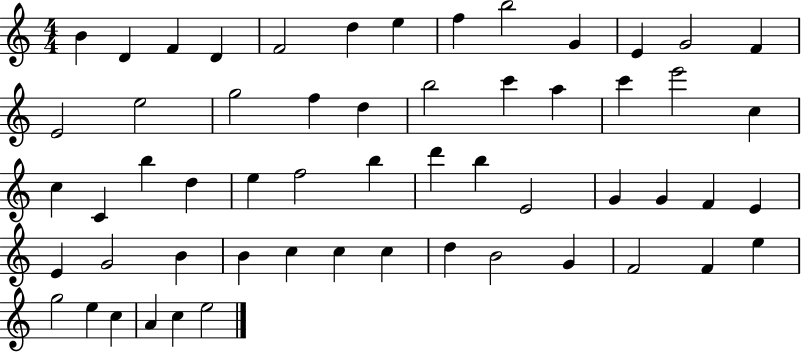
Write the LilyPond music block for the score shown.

{
  \clef treble
  \numericTimeSignature
  \time 4/4
  \key c \major
  b'4 d'4 f'4 d'4 | f'2 d''4 e''4 | f''4 b''2 g'4 | e'4 g'2 f'4 | \break e'2 e''2 | g''2 f''4 d''4 | b''2 c'''4 a''4 | c'''4 e'''2 c''4 | \break c''4 c'4 b''4 d''4 | e''4 f''2 b''4 | d'''4 b''4 e'2 | g'4 g'4 f'4 e'4 | \break e'4 g'2 b'4 | b'4 c''4 c''4 c''4 | d''4 b'2 g'4 | f'2 f'4 e''4 | \break g''2 e''4 c''4 | a'4 c''4 e''2 | \bar "|."
}